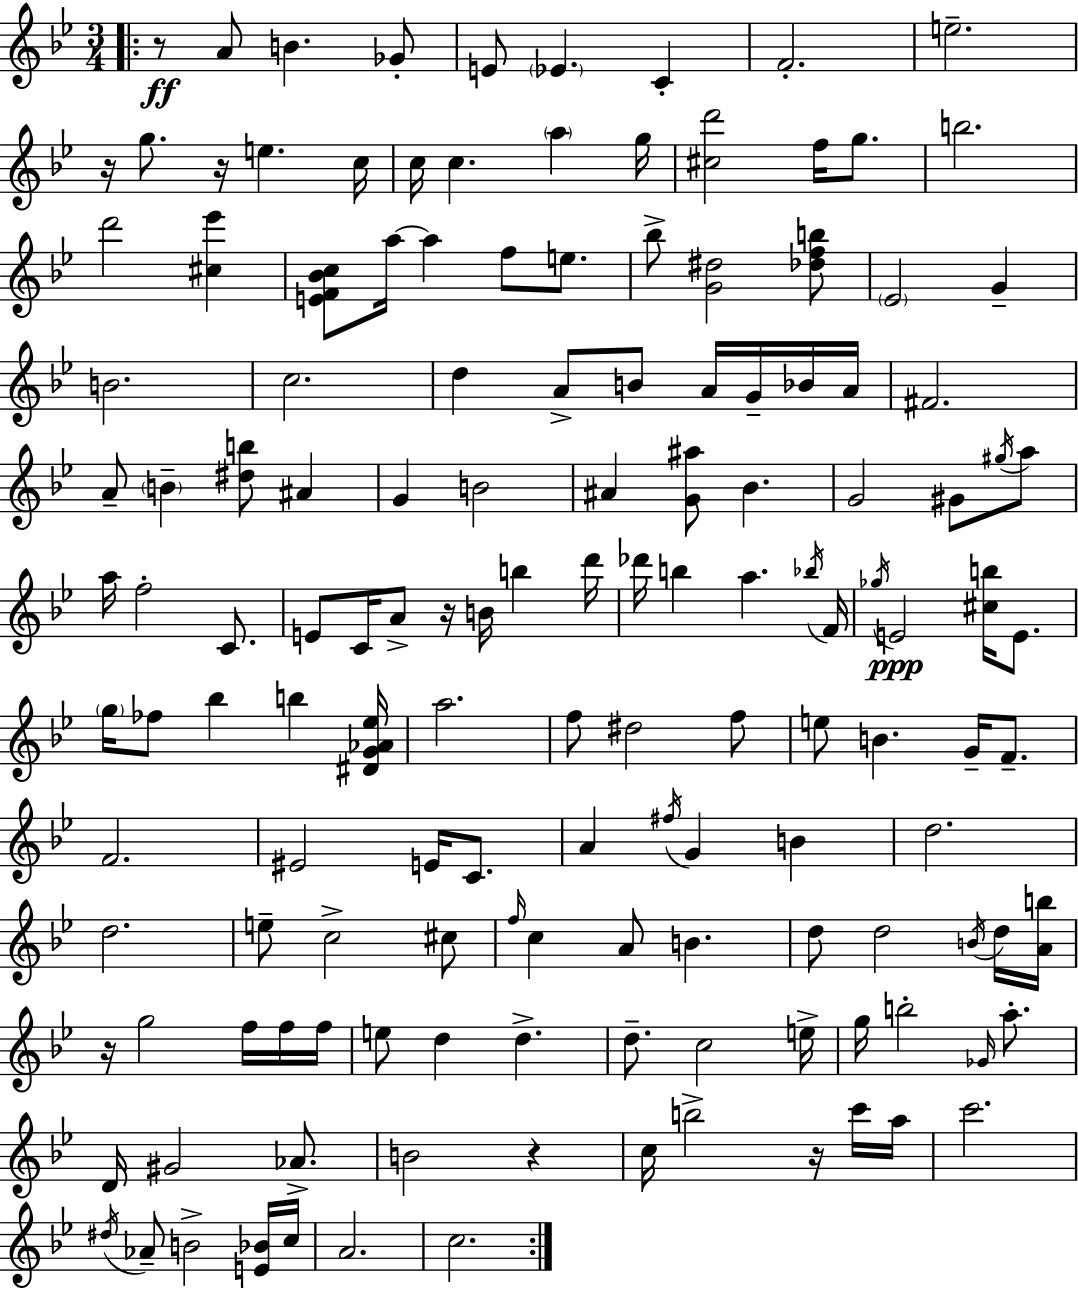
R/e A4/e B4/q. Gb4/e E4/e Eb4/q. C4/q F4/h. E5/h. R/s G5/e. R/s E5/q. C5/s C5/s C5/q. A5/q G5/s [C#5,D6]/h F5/s G5/e. B5/h. D6/h [C#5,Eb6]/q [E4,F4,Bb4,C5]/e A5/s A5/q F5/e E5/e. Bb5/e [G4,D#5]/h [Db5,F5,B5]/e Eb4/h G4/q B4/h. C5/h. D5/q A4/e B4/e A4/s G4/s Bb4/s A4/s F#4/h. A4/e B4/q [D#5,B5]/e A#4/q G4/q B4/h A#4/q [G4,A#5]/e Bb4/q. G4/h G#4/e {G#5/s} A5/e A5/s F5/h C4/e. E4/e C4/s A4/e R/s B4/s B5/q D6/s Db6/s B5/q A5/q. {Bb5/s} F4/s {Gb5/s} E4/h [C#5,B5]/s E4/e. G5/s Fb5/e Bb5/q B5/q [D#4,G4,Ab4,Eb5]/s A5/h. F5/e D#5/h F5/e E5/e B4/q. G4/s F4/e. F4/h. E#4/h E4/s C4/e. A4/q {F#5/s} G4/q B4/q D5/h. D5/h. E5/e C5/h C#5/e {F5/s} C5/q A4/e B4/q. D5/e D5/h {B4/s} D5/s [A4,B5]/s R/s G5/h F5/s F5/s F5/s E5/e D5/q D5/q. D5/e. C5/h E5/s G5/s B5/h {Gb4/s} A5/e. D4/s G#4/h Ab4/e. B4/h R/q C5/s B5/h R/s C6/s A5/s C6/h. {D#5/s} Ab4/e B4/h [E4,Bb4]/s C5/s A4/h. C5/h.